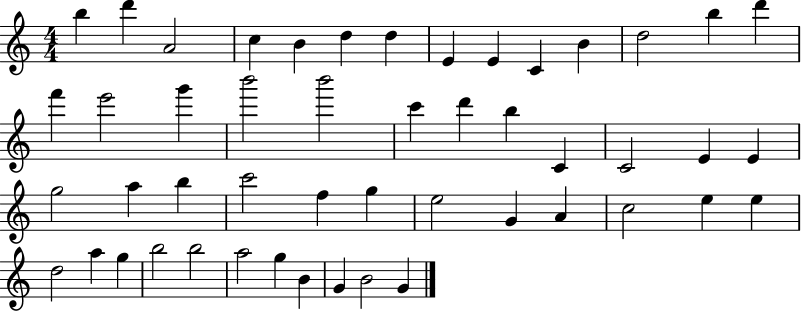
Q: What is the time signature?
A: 4/4